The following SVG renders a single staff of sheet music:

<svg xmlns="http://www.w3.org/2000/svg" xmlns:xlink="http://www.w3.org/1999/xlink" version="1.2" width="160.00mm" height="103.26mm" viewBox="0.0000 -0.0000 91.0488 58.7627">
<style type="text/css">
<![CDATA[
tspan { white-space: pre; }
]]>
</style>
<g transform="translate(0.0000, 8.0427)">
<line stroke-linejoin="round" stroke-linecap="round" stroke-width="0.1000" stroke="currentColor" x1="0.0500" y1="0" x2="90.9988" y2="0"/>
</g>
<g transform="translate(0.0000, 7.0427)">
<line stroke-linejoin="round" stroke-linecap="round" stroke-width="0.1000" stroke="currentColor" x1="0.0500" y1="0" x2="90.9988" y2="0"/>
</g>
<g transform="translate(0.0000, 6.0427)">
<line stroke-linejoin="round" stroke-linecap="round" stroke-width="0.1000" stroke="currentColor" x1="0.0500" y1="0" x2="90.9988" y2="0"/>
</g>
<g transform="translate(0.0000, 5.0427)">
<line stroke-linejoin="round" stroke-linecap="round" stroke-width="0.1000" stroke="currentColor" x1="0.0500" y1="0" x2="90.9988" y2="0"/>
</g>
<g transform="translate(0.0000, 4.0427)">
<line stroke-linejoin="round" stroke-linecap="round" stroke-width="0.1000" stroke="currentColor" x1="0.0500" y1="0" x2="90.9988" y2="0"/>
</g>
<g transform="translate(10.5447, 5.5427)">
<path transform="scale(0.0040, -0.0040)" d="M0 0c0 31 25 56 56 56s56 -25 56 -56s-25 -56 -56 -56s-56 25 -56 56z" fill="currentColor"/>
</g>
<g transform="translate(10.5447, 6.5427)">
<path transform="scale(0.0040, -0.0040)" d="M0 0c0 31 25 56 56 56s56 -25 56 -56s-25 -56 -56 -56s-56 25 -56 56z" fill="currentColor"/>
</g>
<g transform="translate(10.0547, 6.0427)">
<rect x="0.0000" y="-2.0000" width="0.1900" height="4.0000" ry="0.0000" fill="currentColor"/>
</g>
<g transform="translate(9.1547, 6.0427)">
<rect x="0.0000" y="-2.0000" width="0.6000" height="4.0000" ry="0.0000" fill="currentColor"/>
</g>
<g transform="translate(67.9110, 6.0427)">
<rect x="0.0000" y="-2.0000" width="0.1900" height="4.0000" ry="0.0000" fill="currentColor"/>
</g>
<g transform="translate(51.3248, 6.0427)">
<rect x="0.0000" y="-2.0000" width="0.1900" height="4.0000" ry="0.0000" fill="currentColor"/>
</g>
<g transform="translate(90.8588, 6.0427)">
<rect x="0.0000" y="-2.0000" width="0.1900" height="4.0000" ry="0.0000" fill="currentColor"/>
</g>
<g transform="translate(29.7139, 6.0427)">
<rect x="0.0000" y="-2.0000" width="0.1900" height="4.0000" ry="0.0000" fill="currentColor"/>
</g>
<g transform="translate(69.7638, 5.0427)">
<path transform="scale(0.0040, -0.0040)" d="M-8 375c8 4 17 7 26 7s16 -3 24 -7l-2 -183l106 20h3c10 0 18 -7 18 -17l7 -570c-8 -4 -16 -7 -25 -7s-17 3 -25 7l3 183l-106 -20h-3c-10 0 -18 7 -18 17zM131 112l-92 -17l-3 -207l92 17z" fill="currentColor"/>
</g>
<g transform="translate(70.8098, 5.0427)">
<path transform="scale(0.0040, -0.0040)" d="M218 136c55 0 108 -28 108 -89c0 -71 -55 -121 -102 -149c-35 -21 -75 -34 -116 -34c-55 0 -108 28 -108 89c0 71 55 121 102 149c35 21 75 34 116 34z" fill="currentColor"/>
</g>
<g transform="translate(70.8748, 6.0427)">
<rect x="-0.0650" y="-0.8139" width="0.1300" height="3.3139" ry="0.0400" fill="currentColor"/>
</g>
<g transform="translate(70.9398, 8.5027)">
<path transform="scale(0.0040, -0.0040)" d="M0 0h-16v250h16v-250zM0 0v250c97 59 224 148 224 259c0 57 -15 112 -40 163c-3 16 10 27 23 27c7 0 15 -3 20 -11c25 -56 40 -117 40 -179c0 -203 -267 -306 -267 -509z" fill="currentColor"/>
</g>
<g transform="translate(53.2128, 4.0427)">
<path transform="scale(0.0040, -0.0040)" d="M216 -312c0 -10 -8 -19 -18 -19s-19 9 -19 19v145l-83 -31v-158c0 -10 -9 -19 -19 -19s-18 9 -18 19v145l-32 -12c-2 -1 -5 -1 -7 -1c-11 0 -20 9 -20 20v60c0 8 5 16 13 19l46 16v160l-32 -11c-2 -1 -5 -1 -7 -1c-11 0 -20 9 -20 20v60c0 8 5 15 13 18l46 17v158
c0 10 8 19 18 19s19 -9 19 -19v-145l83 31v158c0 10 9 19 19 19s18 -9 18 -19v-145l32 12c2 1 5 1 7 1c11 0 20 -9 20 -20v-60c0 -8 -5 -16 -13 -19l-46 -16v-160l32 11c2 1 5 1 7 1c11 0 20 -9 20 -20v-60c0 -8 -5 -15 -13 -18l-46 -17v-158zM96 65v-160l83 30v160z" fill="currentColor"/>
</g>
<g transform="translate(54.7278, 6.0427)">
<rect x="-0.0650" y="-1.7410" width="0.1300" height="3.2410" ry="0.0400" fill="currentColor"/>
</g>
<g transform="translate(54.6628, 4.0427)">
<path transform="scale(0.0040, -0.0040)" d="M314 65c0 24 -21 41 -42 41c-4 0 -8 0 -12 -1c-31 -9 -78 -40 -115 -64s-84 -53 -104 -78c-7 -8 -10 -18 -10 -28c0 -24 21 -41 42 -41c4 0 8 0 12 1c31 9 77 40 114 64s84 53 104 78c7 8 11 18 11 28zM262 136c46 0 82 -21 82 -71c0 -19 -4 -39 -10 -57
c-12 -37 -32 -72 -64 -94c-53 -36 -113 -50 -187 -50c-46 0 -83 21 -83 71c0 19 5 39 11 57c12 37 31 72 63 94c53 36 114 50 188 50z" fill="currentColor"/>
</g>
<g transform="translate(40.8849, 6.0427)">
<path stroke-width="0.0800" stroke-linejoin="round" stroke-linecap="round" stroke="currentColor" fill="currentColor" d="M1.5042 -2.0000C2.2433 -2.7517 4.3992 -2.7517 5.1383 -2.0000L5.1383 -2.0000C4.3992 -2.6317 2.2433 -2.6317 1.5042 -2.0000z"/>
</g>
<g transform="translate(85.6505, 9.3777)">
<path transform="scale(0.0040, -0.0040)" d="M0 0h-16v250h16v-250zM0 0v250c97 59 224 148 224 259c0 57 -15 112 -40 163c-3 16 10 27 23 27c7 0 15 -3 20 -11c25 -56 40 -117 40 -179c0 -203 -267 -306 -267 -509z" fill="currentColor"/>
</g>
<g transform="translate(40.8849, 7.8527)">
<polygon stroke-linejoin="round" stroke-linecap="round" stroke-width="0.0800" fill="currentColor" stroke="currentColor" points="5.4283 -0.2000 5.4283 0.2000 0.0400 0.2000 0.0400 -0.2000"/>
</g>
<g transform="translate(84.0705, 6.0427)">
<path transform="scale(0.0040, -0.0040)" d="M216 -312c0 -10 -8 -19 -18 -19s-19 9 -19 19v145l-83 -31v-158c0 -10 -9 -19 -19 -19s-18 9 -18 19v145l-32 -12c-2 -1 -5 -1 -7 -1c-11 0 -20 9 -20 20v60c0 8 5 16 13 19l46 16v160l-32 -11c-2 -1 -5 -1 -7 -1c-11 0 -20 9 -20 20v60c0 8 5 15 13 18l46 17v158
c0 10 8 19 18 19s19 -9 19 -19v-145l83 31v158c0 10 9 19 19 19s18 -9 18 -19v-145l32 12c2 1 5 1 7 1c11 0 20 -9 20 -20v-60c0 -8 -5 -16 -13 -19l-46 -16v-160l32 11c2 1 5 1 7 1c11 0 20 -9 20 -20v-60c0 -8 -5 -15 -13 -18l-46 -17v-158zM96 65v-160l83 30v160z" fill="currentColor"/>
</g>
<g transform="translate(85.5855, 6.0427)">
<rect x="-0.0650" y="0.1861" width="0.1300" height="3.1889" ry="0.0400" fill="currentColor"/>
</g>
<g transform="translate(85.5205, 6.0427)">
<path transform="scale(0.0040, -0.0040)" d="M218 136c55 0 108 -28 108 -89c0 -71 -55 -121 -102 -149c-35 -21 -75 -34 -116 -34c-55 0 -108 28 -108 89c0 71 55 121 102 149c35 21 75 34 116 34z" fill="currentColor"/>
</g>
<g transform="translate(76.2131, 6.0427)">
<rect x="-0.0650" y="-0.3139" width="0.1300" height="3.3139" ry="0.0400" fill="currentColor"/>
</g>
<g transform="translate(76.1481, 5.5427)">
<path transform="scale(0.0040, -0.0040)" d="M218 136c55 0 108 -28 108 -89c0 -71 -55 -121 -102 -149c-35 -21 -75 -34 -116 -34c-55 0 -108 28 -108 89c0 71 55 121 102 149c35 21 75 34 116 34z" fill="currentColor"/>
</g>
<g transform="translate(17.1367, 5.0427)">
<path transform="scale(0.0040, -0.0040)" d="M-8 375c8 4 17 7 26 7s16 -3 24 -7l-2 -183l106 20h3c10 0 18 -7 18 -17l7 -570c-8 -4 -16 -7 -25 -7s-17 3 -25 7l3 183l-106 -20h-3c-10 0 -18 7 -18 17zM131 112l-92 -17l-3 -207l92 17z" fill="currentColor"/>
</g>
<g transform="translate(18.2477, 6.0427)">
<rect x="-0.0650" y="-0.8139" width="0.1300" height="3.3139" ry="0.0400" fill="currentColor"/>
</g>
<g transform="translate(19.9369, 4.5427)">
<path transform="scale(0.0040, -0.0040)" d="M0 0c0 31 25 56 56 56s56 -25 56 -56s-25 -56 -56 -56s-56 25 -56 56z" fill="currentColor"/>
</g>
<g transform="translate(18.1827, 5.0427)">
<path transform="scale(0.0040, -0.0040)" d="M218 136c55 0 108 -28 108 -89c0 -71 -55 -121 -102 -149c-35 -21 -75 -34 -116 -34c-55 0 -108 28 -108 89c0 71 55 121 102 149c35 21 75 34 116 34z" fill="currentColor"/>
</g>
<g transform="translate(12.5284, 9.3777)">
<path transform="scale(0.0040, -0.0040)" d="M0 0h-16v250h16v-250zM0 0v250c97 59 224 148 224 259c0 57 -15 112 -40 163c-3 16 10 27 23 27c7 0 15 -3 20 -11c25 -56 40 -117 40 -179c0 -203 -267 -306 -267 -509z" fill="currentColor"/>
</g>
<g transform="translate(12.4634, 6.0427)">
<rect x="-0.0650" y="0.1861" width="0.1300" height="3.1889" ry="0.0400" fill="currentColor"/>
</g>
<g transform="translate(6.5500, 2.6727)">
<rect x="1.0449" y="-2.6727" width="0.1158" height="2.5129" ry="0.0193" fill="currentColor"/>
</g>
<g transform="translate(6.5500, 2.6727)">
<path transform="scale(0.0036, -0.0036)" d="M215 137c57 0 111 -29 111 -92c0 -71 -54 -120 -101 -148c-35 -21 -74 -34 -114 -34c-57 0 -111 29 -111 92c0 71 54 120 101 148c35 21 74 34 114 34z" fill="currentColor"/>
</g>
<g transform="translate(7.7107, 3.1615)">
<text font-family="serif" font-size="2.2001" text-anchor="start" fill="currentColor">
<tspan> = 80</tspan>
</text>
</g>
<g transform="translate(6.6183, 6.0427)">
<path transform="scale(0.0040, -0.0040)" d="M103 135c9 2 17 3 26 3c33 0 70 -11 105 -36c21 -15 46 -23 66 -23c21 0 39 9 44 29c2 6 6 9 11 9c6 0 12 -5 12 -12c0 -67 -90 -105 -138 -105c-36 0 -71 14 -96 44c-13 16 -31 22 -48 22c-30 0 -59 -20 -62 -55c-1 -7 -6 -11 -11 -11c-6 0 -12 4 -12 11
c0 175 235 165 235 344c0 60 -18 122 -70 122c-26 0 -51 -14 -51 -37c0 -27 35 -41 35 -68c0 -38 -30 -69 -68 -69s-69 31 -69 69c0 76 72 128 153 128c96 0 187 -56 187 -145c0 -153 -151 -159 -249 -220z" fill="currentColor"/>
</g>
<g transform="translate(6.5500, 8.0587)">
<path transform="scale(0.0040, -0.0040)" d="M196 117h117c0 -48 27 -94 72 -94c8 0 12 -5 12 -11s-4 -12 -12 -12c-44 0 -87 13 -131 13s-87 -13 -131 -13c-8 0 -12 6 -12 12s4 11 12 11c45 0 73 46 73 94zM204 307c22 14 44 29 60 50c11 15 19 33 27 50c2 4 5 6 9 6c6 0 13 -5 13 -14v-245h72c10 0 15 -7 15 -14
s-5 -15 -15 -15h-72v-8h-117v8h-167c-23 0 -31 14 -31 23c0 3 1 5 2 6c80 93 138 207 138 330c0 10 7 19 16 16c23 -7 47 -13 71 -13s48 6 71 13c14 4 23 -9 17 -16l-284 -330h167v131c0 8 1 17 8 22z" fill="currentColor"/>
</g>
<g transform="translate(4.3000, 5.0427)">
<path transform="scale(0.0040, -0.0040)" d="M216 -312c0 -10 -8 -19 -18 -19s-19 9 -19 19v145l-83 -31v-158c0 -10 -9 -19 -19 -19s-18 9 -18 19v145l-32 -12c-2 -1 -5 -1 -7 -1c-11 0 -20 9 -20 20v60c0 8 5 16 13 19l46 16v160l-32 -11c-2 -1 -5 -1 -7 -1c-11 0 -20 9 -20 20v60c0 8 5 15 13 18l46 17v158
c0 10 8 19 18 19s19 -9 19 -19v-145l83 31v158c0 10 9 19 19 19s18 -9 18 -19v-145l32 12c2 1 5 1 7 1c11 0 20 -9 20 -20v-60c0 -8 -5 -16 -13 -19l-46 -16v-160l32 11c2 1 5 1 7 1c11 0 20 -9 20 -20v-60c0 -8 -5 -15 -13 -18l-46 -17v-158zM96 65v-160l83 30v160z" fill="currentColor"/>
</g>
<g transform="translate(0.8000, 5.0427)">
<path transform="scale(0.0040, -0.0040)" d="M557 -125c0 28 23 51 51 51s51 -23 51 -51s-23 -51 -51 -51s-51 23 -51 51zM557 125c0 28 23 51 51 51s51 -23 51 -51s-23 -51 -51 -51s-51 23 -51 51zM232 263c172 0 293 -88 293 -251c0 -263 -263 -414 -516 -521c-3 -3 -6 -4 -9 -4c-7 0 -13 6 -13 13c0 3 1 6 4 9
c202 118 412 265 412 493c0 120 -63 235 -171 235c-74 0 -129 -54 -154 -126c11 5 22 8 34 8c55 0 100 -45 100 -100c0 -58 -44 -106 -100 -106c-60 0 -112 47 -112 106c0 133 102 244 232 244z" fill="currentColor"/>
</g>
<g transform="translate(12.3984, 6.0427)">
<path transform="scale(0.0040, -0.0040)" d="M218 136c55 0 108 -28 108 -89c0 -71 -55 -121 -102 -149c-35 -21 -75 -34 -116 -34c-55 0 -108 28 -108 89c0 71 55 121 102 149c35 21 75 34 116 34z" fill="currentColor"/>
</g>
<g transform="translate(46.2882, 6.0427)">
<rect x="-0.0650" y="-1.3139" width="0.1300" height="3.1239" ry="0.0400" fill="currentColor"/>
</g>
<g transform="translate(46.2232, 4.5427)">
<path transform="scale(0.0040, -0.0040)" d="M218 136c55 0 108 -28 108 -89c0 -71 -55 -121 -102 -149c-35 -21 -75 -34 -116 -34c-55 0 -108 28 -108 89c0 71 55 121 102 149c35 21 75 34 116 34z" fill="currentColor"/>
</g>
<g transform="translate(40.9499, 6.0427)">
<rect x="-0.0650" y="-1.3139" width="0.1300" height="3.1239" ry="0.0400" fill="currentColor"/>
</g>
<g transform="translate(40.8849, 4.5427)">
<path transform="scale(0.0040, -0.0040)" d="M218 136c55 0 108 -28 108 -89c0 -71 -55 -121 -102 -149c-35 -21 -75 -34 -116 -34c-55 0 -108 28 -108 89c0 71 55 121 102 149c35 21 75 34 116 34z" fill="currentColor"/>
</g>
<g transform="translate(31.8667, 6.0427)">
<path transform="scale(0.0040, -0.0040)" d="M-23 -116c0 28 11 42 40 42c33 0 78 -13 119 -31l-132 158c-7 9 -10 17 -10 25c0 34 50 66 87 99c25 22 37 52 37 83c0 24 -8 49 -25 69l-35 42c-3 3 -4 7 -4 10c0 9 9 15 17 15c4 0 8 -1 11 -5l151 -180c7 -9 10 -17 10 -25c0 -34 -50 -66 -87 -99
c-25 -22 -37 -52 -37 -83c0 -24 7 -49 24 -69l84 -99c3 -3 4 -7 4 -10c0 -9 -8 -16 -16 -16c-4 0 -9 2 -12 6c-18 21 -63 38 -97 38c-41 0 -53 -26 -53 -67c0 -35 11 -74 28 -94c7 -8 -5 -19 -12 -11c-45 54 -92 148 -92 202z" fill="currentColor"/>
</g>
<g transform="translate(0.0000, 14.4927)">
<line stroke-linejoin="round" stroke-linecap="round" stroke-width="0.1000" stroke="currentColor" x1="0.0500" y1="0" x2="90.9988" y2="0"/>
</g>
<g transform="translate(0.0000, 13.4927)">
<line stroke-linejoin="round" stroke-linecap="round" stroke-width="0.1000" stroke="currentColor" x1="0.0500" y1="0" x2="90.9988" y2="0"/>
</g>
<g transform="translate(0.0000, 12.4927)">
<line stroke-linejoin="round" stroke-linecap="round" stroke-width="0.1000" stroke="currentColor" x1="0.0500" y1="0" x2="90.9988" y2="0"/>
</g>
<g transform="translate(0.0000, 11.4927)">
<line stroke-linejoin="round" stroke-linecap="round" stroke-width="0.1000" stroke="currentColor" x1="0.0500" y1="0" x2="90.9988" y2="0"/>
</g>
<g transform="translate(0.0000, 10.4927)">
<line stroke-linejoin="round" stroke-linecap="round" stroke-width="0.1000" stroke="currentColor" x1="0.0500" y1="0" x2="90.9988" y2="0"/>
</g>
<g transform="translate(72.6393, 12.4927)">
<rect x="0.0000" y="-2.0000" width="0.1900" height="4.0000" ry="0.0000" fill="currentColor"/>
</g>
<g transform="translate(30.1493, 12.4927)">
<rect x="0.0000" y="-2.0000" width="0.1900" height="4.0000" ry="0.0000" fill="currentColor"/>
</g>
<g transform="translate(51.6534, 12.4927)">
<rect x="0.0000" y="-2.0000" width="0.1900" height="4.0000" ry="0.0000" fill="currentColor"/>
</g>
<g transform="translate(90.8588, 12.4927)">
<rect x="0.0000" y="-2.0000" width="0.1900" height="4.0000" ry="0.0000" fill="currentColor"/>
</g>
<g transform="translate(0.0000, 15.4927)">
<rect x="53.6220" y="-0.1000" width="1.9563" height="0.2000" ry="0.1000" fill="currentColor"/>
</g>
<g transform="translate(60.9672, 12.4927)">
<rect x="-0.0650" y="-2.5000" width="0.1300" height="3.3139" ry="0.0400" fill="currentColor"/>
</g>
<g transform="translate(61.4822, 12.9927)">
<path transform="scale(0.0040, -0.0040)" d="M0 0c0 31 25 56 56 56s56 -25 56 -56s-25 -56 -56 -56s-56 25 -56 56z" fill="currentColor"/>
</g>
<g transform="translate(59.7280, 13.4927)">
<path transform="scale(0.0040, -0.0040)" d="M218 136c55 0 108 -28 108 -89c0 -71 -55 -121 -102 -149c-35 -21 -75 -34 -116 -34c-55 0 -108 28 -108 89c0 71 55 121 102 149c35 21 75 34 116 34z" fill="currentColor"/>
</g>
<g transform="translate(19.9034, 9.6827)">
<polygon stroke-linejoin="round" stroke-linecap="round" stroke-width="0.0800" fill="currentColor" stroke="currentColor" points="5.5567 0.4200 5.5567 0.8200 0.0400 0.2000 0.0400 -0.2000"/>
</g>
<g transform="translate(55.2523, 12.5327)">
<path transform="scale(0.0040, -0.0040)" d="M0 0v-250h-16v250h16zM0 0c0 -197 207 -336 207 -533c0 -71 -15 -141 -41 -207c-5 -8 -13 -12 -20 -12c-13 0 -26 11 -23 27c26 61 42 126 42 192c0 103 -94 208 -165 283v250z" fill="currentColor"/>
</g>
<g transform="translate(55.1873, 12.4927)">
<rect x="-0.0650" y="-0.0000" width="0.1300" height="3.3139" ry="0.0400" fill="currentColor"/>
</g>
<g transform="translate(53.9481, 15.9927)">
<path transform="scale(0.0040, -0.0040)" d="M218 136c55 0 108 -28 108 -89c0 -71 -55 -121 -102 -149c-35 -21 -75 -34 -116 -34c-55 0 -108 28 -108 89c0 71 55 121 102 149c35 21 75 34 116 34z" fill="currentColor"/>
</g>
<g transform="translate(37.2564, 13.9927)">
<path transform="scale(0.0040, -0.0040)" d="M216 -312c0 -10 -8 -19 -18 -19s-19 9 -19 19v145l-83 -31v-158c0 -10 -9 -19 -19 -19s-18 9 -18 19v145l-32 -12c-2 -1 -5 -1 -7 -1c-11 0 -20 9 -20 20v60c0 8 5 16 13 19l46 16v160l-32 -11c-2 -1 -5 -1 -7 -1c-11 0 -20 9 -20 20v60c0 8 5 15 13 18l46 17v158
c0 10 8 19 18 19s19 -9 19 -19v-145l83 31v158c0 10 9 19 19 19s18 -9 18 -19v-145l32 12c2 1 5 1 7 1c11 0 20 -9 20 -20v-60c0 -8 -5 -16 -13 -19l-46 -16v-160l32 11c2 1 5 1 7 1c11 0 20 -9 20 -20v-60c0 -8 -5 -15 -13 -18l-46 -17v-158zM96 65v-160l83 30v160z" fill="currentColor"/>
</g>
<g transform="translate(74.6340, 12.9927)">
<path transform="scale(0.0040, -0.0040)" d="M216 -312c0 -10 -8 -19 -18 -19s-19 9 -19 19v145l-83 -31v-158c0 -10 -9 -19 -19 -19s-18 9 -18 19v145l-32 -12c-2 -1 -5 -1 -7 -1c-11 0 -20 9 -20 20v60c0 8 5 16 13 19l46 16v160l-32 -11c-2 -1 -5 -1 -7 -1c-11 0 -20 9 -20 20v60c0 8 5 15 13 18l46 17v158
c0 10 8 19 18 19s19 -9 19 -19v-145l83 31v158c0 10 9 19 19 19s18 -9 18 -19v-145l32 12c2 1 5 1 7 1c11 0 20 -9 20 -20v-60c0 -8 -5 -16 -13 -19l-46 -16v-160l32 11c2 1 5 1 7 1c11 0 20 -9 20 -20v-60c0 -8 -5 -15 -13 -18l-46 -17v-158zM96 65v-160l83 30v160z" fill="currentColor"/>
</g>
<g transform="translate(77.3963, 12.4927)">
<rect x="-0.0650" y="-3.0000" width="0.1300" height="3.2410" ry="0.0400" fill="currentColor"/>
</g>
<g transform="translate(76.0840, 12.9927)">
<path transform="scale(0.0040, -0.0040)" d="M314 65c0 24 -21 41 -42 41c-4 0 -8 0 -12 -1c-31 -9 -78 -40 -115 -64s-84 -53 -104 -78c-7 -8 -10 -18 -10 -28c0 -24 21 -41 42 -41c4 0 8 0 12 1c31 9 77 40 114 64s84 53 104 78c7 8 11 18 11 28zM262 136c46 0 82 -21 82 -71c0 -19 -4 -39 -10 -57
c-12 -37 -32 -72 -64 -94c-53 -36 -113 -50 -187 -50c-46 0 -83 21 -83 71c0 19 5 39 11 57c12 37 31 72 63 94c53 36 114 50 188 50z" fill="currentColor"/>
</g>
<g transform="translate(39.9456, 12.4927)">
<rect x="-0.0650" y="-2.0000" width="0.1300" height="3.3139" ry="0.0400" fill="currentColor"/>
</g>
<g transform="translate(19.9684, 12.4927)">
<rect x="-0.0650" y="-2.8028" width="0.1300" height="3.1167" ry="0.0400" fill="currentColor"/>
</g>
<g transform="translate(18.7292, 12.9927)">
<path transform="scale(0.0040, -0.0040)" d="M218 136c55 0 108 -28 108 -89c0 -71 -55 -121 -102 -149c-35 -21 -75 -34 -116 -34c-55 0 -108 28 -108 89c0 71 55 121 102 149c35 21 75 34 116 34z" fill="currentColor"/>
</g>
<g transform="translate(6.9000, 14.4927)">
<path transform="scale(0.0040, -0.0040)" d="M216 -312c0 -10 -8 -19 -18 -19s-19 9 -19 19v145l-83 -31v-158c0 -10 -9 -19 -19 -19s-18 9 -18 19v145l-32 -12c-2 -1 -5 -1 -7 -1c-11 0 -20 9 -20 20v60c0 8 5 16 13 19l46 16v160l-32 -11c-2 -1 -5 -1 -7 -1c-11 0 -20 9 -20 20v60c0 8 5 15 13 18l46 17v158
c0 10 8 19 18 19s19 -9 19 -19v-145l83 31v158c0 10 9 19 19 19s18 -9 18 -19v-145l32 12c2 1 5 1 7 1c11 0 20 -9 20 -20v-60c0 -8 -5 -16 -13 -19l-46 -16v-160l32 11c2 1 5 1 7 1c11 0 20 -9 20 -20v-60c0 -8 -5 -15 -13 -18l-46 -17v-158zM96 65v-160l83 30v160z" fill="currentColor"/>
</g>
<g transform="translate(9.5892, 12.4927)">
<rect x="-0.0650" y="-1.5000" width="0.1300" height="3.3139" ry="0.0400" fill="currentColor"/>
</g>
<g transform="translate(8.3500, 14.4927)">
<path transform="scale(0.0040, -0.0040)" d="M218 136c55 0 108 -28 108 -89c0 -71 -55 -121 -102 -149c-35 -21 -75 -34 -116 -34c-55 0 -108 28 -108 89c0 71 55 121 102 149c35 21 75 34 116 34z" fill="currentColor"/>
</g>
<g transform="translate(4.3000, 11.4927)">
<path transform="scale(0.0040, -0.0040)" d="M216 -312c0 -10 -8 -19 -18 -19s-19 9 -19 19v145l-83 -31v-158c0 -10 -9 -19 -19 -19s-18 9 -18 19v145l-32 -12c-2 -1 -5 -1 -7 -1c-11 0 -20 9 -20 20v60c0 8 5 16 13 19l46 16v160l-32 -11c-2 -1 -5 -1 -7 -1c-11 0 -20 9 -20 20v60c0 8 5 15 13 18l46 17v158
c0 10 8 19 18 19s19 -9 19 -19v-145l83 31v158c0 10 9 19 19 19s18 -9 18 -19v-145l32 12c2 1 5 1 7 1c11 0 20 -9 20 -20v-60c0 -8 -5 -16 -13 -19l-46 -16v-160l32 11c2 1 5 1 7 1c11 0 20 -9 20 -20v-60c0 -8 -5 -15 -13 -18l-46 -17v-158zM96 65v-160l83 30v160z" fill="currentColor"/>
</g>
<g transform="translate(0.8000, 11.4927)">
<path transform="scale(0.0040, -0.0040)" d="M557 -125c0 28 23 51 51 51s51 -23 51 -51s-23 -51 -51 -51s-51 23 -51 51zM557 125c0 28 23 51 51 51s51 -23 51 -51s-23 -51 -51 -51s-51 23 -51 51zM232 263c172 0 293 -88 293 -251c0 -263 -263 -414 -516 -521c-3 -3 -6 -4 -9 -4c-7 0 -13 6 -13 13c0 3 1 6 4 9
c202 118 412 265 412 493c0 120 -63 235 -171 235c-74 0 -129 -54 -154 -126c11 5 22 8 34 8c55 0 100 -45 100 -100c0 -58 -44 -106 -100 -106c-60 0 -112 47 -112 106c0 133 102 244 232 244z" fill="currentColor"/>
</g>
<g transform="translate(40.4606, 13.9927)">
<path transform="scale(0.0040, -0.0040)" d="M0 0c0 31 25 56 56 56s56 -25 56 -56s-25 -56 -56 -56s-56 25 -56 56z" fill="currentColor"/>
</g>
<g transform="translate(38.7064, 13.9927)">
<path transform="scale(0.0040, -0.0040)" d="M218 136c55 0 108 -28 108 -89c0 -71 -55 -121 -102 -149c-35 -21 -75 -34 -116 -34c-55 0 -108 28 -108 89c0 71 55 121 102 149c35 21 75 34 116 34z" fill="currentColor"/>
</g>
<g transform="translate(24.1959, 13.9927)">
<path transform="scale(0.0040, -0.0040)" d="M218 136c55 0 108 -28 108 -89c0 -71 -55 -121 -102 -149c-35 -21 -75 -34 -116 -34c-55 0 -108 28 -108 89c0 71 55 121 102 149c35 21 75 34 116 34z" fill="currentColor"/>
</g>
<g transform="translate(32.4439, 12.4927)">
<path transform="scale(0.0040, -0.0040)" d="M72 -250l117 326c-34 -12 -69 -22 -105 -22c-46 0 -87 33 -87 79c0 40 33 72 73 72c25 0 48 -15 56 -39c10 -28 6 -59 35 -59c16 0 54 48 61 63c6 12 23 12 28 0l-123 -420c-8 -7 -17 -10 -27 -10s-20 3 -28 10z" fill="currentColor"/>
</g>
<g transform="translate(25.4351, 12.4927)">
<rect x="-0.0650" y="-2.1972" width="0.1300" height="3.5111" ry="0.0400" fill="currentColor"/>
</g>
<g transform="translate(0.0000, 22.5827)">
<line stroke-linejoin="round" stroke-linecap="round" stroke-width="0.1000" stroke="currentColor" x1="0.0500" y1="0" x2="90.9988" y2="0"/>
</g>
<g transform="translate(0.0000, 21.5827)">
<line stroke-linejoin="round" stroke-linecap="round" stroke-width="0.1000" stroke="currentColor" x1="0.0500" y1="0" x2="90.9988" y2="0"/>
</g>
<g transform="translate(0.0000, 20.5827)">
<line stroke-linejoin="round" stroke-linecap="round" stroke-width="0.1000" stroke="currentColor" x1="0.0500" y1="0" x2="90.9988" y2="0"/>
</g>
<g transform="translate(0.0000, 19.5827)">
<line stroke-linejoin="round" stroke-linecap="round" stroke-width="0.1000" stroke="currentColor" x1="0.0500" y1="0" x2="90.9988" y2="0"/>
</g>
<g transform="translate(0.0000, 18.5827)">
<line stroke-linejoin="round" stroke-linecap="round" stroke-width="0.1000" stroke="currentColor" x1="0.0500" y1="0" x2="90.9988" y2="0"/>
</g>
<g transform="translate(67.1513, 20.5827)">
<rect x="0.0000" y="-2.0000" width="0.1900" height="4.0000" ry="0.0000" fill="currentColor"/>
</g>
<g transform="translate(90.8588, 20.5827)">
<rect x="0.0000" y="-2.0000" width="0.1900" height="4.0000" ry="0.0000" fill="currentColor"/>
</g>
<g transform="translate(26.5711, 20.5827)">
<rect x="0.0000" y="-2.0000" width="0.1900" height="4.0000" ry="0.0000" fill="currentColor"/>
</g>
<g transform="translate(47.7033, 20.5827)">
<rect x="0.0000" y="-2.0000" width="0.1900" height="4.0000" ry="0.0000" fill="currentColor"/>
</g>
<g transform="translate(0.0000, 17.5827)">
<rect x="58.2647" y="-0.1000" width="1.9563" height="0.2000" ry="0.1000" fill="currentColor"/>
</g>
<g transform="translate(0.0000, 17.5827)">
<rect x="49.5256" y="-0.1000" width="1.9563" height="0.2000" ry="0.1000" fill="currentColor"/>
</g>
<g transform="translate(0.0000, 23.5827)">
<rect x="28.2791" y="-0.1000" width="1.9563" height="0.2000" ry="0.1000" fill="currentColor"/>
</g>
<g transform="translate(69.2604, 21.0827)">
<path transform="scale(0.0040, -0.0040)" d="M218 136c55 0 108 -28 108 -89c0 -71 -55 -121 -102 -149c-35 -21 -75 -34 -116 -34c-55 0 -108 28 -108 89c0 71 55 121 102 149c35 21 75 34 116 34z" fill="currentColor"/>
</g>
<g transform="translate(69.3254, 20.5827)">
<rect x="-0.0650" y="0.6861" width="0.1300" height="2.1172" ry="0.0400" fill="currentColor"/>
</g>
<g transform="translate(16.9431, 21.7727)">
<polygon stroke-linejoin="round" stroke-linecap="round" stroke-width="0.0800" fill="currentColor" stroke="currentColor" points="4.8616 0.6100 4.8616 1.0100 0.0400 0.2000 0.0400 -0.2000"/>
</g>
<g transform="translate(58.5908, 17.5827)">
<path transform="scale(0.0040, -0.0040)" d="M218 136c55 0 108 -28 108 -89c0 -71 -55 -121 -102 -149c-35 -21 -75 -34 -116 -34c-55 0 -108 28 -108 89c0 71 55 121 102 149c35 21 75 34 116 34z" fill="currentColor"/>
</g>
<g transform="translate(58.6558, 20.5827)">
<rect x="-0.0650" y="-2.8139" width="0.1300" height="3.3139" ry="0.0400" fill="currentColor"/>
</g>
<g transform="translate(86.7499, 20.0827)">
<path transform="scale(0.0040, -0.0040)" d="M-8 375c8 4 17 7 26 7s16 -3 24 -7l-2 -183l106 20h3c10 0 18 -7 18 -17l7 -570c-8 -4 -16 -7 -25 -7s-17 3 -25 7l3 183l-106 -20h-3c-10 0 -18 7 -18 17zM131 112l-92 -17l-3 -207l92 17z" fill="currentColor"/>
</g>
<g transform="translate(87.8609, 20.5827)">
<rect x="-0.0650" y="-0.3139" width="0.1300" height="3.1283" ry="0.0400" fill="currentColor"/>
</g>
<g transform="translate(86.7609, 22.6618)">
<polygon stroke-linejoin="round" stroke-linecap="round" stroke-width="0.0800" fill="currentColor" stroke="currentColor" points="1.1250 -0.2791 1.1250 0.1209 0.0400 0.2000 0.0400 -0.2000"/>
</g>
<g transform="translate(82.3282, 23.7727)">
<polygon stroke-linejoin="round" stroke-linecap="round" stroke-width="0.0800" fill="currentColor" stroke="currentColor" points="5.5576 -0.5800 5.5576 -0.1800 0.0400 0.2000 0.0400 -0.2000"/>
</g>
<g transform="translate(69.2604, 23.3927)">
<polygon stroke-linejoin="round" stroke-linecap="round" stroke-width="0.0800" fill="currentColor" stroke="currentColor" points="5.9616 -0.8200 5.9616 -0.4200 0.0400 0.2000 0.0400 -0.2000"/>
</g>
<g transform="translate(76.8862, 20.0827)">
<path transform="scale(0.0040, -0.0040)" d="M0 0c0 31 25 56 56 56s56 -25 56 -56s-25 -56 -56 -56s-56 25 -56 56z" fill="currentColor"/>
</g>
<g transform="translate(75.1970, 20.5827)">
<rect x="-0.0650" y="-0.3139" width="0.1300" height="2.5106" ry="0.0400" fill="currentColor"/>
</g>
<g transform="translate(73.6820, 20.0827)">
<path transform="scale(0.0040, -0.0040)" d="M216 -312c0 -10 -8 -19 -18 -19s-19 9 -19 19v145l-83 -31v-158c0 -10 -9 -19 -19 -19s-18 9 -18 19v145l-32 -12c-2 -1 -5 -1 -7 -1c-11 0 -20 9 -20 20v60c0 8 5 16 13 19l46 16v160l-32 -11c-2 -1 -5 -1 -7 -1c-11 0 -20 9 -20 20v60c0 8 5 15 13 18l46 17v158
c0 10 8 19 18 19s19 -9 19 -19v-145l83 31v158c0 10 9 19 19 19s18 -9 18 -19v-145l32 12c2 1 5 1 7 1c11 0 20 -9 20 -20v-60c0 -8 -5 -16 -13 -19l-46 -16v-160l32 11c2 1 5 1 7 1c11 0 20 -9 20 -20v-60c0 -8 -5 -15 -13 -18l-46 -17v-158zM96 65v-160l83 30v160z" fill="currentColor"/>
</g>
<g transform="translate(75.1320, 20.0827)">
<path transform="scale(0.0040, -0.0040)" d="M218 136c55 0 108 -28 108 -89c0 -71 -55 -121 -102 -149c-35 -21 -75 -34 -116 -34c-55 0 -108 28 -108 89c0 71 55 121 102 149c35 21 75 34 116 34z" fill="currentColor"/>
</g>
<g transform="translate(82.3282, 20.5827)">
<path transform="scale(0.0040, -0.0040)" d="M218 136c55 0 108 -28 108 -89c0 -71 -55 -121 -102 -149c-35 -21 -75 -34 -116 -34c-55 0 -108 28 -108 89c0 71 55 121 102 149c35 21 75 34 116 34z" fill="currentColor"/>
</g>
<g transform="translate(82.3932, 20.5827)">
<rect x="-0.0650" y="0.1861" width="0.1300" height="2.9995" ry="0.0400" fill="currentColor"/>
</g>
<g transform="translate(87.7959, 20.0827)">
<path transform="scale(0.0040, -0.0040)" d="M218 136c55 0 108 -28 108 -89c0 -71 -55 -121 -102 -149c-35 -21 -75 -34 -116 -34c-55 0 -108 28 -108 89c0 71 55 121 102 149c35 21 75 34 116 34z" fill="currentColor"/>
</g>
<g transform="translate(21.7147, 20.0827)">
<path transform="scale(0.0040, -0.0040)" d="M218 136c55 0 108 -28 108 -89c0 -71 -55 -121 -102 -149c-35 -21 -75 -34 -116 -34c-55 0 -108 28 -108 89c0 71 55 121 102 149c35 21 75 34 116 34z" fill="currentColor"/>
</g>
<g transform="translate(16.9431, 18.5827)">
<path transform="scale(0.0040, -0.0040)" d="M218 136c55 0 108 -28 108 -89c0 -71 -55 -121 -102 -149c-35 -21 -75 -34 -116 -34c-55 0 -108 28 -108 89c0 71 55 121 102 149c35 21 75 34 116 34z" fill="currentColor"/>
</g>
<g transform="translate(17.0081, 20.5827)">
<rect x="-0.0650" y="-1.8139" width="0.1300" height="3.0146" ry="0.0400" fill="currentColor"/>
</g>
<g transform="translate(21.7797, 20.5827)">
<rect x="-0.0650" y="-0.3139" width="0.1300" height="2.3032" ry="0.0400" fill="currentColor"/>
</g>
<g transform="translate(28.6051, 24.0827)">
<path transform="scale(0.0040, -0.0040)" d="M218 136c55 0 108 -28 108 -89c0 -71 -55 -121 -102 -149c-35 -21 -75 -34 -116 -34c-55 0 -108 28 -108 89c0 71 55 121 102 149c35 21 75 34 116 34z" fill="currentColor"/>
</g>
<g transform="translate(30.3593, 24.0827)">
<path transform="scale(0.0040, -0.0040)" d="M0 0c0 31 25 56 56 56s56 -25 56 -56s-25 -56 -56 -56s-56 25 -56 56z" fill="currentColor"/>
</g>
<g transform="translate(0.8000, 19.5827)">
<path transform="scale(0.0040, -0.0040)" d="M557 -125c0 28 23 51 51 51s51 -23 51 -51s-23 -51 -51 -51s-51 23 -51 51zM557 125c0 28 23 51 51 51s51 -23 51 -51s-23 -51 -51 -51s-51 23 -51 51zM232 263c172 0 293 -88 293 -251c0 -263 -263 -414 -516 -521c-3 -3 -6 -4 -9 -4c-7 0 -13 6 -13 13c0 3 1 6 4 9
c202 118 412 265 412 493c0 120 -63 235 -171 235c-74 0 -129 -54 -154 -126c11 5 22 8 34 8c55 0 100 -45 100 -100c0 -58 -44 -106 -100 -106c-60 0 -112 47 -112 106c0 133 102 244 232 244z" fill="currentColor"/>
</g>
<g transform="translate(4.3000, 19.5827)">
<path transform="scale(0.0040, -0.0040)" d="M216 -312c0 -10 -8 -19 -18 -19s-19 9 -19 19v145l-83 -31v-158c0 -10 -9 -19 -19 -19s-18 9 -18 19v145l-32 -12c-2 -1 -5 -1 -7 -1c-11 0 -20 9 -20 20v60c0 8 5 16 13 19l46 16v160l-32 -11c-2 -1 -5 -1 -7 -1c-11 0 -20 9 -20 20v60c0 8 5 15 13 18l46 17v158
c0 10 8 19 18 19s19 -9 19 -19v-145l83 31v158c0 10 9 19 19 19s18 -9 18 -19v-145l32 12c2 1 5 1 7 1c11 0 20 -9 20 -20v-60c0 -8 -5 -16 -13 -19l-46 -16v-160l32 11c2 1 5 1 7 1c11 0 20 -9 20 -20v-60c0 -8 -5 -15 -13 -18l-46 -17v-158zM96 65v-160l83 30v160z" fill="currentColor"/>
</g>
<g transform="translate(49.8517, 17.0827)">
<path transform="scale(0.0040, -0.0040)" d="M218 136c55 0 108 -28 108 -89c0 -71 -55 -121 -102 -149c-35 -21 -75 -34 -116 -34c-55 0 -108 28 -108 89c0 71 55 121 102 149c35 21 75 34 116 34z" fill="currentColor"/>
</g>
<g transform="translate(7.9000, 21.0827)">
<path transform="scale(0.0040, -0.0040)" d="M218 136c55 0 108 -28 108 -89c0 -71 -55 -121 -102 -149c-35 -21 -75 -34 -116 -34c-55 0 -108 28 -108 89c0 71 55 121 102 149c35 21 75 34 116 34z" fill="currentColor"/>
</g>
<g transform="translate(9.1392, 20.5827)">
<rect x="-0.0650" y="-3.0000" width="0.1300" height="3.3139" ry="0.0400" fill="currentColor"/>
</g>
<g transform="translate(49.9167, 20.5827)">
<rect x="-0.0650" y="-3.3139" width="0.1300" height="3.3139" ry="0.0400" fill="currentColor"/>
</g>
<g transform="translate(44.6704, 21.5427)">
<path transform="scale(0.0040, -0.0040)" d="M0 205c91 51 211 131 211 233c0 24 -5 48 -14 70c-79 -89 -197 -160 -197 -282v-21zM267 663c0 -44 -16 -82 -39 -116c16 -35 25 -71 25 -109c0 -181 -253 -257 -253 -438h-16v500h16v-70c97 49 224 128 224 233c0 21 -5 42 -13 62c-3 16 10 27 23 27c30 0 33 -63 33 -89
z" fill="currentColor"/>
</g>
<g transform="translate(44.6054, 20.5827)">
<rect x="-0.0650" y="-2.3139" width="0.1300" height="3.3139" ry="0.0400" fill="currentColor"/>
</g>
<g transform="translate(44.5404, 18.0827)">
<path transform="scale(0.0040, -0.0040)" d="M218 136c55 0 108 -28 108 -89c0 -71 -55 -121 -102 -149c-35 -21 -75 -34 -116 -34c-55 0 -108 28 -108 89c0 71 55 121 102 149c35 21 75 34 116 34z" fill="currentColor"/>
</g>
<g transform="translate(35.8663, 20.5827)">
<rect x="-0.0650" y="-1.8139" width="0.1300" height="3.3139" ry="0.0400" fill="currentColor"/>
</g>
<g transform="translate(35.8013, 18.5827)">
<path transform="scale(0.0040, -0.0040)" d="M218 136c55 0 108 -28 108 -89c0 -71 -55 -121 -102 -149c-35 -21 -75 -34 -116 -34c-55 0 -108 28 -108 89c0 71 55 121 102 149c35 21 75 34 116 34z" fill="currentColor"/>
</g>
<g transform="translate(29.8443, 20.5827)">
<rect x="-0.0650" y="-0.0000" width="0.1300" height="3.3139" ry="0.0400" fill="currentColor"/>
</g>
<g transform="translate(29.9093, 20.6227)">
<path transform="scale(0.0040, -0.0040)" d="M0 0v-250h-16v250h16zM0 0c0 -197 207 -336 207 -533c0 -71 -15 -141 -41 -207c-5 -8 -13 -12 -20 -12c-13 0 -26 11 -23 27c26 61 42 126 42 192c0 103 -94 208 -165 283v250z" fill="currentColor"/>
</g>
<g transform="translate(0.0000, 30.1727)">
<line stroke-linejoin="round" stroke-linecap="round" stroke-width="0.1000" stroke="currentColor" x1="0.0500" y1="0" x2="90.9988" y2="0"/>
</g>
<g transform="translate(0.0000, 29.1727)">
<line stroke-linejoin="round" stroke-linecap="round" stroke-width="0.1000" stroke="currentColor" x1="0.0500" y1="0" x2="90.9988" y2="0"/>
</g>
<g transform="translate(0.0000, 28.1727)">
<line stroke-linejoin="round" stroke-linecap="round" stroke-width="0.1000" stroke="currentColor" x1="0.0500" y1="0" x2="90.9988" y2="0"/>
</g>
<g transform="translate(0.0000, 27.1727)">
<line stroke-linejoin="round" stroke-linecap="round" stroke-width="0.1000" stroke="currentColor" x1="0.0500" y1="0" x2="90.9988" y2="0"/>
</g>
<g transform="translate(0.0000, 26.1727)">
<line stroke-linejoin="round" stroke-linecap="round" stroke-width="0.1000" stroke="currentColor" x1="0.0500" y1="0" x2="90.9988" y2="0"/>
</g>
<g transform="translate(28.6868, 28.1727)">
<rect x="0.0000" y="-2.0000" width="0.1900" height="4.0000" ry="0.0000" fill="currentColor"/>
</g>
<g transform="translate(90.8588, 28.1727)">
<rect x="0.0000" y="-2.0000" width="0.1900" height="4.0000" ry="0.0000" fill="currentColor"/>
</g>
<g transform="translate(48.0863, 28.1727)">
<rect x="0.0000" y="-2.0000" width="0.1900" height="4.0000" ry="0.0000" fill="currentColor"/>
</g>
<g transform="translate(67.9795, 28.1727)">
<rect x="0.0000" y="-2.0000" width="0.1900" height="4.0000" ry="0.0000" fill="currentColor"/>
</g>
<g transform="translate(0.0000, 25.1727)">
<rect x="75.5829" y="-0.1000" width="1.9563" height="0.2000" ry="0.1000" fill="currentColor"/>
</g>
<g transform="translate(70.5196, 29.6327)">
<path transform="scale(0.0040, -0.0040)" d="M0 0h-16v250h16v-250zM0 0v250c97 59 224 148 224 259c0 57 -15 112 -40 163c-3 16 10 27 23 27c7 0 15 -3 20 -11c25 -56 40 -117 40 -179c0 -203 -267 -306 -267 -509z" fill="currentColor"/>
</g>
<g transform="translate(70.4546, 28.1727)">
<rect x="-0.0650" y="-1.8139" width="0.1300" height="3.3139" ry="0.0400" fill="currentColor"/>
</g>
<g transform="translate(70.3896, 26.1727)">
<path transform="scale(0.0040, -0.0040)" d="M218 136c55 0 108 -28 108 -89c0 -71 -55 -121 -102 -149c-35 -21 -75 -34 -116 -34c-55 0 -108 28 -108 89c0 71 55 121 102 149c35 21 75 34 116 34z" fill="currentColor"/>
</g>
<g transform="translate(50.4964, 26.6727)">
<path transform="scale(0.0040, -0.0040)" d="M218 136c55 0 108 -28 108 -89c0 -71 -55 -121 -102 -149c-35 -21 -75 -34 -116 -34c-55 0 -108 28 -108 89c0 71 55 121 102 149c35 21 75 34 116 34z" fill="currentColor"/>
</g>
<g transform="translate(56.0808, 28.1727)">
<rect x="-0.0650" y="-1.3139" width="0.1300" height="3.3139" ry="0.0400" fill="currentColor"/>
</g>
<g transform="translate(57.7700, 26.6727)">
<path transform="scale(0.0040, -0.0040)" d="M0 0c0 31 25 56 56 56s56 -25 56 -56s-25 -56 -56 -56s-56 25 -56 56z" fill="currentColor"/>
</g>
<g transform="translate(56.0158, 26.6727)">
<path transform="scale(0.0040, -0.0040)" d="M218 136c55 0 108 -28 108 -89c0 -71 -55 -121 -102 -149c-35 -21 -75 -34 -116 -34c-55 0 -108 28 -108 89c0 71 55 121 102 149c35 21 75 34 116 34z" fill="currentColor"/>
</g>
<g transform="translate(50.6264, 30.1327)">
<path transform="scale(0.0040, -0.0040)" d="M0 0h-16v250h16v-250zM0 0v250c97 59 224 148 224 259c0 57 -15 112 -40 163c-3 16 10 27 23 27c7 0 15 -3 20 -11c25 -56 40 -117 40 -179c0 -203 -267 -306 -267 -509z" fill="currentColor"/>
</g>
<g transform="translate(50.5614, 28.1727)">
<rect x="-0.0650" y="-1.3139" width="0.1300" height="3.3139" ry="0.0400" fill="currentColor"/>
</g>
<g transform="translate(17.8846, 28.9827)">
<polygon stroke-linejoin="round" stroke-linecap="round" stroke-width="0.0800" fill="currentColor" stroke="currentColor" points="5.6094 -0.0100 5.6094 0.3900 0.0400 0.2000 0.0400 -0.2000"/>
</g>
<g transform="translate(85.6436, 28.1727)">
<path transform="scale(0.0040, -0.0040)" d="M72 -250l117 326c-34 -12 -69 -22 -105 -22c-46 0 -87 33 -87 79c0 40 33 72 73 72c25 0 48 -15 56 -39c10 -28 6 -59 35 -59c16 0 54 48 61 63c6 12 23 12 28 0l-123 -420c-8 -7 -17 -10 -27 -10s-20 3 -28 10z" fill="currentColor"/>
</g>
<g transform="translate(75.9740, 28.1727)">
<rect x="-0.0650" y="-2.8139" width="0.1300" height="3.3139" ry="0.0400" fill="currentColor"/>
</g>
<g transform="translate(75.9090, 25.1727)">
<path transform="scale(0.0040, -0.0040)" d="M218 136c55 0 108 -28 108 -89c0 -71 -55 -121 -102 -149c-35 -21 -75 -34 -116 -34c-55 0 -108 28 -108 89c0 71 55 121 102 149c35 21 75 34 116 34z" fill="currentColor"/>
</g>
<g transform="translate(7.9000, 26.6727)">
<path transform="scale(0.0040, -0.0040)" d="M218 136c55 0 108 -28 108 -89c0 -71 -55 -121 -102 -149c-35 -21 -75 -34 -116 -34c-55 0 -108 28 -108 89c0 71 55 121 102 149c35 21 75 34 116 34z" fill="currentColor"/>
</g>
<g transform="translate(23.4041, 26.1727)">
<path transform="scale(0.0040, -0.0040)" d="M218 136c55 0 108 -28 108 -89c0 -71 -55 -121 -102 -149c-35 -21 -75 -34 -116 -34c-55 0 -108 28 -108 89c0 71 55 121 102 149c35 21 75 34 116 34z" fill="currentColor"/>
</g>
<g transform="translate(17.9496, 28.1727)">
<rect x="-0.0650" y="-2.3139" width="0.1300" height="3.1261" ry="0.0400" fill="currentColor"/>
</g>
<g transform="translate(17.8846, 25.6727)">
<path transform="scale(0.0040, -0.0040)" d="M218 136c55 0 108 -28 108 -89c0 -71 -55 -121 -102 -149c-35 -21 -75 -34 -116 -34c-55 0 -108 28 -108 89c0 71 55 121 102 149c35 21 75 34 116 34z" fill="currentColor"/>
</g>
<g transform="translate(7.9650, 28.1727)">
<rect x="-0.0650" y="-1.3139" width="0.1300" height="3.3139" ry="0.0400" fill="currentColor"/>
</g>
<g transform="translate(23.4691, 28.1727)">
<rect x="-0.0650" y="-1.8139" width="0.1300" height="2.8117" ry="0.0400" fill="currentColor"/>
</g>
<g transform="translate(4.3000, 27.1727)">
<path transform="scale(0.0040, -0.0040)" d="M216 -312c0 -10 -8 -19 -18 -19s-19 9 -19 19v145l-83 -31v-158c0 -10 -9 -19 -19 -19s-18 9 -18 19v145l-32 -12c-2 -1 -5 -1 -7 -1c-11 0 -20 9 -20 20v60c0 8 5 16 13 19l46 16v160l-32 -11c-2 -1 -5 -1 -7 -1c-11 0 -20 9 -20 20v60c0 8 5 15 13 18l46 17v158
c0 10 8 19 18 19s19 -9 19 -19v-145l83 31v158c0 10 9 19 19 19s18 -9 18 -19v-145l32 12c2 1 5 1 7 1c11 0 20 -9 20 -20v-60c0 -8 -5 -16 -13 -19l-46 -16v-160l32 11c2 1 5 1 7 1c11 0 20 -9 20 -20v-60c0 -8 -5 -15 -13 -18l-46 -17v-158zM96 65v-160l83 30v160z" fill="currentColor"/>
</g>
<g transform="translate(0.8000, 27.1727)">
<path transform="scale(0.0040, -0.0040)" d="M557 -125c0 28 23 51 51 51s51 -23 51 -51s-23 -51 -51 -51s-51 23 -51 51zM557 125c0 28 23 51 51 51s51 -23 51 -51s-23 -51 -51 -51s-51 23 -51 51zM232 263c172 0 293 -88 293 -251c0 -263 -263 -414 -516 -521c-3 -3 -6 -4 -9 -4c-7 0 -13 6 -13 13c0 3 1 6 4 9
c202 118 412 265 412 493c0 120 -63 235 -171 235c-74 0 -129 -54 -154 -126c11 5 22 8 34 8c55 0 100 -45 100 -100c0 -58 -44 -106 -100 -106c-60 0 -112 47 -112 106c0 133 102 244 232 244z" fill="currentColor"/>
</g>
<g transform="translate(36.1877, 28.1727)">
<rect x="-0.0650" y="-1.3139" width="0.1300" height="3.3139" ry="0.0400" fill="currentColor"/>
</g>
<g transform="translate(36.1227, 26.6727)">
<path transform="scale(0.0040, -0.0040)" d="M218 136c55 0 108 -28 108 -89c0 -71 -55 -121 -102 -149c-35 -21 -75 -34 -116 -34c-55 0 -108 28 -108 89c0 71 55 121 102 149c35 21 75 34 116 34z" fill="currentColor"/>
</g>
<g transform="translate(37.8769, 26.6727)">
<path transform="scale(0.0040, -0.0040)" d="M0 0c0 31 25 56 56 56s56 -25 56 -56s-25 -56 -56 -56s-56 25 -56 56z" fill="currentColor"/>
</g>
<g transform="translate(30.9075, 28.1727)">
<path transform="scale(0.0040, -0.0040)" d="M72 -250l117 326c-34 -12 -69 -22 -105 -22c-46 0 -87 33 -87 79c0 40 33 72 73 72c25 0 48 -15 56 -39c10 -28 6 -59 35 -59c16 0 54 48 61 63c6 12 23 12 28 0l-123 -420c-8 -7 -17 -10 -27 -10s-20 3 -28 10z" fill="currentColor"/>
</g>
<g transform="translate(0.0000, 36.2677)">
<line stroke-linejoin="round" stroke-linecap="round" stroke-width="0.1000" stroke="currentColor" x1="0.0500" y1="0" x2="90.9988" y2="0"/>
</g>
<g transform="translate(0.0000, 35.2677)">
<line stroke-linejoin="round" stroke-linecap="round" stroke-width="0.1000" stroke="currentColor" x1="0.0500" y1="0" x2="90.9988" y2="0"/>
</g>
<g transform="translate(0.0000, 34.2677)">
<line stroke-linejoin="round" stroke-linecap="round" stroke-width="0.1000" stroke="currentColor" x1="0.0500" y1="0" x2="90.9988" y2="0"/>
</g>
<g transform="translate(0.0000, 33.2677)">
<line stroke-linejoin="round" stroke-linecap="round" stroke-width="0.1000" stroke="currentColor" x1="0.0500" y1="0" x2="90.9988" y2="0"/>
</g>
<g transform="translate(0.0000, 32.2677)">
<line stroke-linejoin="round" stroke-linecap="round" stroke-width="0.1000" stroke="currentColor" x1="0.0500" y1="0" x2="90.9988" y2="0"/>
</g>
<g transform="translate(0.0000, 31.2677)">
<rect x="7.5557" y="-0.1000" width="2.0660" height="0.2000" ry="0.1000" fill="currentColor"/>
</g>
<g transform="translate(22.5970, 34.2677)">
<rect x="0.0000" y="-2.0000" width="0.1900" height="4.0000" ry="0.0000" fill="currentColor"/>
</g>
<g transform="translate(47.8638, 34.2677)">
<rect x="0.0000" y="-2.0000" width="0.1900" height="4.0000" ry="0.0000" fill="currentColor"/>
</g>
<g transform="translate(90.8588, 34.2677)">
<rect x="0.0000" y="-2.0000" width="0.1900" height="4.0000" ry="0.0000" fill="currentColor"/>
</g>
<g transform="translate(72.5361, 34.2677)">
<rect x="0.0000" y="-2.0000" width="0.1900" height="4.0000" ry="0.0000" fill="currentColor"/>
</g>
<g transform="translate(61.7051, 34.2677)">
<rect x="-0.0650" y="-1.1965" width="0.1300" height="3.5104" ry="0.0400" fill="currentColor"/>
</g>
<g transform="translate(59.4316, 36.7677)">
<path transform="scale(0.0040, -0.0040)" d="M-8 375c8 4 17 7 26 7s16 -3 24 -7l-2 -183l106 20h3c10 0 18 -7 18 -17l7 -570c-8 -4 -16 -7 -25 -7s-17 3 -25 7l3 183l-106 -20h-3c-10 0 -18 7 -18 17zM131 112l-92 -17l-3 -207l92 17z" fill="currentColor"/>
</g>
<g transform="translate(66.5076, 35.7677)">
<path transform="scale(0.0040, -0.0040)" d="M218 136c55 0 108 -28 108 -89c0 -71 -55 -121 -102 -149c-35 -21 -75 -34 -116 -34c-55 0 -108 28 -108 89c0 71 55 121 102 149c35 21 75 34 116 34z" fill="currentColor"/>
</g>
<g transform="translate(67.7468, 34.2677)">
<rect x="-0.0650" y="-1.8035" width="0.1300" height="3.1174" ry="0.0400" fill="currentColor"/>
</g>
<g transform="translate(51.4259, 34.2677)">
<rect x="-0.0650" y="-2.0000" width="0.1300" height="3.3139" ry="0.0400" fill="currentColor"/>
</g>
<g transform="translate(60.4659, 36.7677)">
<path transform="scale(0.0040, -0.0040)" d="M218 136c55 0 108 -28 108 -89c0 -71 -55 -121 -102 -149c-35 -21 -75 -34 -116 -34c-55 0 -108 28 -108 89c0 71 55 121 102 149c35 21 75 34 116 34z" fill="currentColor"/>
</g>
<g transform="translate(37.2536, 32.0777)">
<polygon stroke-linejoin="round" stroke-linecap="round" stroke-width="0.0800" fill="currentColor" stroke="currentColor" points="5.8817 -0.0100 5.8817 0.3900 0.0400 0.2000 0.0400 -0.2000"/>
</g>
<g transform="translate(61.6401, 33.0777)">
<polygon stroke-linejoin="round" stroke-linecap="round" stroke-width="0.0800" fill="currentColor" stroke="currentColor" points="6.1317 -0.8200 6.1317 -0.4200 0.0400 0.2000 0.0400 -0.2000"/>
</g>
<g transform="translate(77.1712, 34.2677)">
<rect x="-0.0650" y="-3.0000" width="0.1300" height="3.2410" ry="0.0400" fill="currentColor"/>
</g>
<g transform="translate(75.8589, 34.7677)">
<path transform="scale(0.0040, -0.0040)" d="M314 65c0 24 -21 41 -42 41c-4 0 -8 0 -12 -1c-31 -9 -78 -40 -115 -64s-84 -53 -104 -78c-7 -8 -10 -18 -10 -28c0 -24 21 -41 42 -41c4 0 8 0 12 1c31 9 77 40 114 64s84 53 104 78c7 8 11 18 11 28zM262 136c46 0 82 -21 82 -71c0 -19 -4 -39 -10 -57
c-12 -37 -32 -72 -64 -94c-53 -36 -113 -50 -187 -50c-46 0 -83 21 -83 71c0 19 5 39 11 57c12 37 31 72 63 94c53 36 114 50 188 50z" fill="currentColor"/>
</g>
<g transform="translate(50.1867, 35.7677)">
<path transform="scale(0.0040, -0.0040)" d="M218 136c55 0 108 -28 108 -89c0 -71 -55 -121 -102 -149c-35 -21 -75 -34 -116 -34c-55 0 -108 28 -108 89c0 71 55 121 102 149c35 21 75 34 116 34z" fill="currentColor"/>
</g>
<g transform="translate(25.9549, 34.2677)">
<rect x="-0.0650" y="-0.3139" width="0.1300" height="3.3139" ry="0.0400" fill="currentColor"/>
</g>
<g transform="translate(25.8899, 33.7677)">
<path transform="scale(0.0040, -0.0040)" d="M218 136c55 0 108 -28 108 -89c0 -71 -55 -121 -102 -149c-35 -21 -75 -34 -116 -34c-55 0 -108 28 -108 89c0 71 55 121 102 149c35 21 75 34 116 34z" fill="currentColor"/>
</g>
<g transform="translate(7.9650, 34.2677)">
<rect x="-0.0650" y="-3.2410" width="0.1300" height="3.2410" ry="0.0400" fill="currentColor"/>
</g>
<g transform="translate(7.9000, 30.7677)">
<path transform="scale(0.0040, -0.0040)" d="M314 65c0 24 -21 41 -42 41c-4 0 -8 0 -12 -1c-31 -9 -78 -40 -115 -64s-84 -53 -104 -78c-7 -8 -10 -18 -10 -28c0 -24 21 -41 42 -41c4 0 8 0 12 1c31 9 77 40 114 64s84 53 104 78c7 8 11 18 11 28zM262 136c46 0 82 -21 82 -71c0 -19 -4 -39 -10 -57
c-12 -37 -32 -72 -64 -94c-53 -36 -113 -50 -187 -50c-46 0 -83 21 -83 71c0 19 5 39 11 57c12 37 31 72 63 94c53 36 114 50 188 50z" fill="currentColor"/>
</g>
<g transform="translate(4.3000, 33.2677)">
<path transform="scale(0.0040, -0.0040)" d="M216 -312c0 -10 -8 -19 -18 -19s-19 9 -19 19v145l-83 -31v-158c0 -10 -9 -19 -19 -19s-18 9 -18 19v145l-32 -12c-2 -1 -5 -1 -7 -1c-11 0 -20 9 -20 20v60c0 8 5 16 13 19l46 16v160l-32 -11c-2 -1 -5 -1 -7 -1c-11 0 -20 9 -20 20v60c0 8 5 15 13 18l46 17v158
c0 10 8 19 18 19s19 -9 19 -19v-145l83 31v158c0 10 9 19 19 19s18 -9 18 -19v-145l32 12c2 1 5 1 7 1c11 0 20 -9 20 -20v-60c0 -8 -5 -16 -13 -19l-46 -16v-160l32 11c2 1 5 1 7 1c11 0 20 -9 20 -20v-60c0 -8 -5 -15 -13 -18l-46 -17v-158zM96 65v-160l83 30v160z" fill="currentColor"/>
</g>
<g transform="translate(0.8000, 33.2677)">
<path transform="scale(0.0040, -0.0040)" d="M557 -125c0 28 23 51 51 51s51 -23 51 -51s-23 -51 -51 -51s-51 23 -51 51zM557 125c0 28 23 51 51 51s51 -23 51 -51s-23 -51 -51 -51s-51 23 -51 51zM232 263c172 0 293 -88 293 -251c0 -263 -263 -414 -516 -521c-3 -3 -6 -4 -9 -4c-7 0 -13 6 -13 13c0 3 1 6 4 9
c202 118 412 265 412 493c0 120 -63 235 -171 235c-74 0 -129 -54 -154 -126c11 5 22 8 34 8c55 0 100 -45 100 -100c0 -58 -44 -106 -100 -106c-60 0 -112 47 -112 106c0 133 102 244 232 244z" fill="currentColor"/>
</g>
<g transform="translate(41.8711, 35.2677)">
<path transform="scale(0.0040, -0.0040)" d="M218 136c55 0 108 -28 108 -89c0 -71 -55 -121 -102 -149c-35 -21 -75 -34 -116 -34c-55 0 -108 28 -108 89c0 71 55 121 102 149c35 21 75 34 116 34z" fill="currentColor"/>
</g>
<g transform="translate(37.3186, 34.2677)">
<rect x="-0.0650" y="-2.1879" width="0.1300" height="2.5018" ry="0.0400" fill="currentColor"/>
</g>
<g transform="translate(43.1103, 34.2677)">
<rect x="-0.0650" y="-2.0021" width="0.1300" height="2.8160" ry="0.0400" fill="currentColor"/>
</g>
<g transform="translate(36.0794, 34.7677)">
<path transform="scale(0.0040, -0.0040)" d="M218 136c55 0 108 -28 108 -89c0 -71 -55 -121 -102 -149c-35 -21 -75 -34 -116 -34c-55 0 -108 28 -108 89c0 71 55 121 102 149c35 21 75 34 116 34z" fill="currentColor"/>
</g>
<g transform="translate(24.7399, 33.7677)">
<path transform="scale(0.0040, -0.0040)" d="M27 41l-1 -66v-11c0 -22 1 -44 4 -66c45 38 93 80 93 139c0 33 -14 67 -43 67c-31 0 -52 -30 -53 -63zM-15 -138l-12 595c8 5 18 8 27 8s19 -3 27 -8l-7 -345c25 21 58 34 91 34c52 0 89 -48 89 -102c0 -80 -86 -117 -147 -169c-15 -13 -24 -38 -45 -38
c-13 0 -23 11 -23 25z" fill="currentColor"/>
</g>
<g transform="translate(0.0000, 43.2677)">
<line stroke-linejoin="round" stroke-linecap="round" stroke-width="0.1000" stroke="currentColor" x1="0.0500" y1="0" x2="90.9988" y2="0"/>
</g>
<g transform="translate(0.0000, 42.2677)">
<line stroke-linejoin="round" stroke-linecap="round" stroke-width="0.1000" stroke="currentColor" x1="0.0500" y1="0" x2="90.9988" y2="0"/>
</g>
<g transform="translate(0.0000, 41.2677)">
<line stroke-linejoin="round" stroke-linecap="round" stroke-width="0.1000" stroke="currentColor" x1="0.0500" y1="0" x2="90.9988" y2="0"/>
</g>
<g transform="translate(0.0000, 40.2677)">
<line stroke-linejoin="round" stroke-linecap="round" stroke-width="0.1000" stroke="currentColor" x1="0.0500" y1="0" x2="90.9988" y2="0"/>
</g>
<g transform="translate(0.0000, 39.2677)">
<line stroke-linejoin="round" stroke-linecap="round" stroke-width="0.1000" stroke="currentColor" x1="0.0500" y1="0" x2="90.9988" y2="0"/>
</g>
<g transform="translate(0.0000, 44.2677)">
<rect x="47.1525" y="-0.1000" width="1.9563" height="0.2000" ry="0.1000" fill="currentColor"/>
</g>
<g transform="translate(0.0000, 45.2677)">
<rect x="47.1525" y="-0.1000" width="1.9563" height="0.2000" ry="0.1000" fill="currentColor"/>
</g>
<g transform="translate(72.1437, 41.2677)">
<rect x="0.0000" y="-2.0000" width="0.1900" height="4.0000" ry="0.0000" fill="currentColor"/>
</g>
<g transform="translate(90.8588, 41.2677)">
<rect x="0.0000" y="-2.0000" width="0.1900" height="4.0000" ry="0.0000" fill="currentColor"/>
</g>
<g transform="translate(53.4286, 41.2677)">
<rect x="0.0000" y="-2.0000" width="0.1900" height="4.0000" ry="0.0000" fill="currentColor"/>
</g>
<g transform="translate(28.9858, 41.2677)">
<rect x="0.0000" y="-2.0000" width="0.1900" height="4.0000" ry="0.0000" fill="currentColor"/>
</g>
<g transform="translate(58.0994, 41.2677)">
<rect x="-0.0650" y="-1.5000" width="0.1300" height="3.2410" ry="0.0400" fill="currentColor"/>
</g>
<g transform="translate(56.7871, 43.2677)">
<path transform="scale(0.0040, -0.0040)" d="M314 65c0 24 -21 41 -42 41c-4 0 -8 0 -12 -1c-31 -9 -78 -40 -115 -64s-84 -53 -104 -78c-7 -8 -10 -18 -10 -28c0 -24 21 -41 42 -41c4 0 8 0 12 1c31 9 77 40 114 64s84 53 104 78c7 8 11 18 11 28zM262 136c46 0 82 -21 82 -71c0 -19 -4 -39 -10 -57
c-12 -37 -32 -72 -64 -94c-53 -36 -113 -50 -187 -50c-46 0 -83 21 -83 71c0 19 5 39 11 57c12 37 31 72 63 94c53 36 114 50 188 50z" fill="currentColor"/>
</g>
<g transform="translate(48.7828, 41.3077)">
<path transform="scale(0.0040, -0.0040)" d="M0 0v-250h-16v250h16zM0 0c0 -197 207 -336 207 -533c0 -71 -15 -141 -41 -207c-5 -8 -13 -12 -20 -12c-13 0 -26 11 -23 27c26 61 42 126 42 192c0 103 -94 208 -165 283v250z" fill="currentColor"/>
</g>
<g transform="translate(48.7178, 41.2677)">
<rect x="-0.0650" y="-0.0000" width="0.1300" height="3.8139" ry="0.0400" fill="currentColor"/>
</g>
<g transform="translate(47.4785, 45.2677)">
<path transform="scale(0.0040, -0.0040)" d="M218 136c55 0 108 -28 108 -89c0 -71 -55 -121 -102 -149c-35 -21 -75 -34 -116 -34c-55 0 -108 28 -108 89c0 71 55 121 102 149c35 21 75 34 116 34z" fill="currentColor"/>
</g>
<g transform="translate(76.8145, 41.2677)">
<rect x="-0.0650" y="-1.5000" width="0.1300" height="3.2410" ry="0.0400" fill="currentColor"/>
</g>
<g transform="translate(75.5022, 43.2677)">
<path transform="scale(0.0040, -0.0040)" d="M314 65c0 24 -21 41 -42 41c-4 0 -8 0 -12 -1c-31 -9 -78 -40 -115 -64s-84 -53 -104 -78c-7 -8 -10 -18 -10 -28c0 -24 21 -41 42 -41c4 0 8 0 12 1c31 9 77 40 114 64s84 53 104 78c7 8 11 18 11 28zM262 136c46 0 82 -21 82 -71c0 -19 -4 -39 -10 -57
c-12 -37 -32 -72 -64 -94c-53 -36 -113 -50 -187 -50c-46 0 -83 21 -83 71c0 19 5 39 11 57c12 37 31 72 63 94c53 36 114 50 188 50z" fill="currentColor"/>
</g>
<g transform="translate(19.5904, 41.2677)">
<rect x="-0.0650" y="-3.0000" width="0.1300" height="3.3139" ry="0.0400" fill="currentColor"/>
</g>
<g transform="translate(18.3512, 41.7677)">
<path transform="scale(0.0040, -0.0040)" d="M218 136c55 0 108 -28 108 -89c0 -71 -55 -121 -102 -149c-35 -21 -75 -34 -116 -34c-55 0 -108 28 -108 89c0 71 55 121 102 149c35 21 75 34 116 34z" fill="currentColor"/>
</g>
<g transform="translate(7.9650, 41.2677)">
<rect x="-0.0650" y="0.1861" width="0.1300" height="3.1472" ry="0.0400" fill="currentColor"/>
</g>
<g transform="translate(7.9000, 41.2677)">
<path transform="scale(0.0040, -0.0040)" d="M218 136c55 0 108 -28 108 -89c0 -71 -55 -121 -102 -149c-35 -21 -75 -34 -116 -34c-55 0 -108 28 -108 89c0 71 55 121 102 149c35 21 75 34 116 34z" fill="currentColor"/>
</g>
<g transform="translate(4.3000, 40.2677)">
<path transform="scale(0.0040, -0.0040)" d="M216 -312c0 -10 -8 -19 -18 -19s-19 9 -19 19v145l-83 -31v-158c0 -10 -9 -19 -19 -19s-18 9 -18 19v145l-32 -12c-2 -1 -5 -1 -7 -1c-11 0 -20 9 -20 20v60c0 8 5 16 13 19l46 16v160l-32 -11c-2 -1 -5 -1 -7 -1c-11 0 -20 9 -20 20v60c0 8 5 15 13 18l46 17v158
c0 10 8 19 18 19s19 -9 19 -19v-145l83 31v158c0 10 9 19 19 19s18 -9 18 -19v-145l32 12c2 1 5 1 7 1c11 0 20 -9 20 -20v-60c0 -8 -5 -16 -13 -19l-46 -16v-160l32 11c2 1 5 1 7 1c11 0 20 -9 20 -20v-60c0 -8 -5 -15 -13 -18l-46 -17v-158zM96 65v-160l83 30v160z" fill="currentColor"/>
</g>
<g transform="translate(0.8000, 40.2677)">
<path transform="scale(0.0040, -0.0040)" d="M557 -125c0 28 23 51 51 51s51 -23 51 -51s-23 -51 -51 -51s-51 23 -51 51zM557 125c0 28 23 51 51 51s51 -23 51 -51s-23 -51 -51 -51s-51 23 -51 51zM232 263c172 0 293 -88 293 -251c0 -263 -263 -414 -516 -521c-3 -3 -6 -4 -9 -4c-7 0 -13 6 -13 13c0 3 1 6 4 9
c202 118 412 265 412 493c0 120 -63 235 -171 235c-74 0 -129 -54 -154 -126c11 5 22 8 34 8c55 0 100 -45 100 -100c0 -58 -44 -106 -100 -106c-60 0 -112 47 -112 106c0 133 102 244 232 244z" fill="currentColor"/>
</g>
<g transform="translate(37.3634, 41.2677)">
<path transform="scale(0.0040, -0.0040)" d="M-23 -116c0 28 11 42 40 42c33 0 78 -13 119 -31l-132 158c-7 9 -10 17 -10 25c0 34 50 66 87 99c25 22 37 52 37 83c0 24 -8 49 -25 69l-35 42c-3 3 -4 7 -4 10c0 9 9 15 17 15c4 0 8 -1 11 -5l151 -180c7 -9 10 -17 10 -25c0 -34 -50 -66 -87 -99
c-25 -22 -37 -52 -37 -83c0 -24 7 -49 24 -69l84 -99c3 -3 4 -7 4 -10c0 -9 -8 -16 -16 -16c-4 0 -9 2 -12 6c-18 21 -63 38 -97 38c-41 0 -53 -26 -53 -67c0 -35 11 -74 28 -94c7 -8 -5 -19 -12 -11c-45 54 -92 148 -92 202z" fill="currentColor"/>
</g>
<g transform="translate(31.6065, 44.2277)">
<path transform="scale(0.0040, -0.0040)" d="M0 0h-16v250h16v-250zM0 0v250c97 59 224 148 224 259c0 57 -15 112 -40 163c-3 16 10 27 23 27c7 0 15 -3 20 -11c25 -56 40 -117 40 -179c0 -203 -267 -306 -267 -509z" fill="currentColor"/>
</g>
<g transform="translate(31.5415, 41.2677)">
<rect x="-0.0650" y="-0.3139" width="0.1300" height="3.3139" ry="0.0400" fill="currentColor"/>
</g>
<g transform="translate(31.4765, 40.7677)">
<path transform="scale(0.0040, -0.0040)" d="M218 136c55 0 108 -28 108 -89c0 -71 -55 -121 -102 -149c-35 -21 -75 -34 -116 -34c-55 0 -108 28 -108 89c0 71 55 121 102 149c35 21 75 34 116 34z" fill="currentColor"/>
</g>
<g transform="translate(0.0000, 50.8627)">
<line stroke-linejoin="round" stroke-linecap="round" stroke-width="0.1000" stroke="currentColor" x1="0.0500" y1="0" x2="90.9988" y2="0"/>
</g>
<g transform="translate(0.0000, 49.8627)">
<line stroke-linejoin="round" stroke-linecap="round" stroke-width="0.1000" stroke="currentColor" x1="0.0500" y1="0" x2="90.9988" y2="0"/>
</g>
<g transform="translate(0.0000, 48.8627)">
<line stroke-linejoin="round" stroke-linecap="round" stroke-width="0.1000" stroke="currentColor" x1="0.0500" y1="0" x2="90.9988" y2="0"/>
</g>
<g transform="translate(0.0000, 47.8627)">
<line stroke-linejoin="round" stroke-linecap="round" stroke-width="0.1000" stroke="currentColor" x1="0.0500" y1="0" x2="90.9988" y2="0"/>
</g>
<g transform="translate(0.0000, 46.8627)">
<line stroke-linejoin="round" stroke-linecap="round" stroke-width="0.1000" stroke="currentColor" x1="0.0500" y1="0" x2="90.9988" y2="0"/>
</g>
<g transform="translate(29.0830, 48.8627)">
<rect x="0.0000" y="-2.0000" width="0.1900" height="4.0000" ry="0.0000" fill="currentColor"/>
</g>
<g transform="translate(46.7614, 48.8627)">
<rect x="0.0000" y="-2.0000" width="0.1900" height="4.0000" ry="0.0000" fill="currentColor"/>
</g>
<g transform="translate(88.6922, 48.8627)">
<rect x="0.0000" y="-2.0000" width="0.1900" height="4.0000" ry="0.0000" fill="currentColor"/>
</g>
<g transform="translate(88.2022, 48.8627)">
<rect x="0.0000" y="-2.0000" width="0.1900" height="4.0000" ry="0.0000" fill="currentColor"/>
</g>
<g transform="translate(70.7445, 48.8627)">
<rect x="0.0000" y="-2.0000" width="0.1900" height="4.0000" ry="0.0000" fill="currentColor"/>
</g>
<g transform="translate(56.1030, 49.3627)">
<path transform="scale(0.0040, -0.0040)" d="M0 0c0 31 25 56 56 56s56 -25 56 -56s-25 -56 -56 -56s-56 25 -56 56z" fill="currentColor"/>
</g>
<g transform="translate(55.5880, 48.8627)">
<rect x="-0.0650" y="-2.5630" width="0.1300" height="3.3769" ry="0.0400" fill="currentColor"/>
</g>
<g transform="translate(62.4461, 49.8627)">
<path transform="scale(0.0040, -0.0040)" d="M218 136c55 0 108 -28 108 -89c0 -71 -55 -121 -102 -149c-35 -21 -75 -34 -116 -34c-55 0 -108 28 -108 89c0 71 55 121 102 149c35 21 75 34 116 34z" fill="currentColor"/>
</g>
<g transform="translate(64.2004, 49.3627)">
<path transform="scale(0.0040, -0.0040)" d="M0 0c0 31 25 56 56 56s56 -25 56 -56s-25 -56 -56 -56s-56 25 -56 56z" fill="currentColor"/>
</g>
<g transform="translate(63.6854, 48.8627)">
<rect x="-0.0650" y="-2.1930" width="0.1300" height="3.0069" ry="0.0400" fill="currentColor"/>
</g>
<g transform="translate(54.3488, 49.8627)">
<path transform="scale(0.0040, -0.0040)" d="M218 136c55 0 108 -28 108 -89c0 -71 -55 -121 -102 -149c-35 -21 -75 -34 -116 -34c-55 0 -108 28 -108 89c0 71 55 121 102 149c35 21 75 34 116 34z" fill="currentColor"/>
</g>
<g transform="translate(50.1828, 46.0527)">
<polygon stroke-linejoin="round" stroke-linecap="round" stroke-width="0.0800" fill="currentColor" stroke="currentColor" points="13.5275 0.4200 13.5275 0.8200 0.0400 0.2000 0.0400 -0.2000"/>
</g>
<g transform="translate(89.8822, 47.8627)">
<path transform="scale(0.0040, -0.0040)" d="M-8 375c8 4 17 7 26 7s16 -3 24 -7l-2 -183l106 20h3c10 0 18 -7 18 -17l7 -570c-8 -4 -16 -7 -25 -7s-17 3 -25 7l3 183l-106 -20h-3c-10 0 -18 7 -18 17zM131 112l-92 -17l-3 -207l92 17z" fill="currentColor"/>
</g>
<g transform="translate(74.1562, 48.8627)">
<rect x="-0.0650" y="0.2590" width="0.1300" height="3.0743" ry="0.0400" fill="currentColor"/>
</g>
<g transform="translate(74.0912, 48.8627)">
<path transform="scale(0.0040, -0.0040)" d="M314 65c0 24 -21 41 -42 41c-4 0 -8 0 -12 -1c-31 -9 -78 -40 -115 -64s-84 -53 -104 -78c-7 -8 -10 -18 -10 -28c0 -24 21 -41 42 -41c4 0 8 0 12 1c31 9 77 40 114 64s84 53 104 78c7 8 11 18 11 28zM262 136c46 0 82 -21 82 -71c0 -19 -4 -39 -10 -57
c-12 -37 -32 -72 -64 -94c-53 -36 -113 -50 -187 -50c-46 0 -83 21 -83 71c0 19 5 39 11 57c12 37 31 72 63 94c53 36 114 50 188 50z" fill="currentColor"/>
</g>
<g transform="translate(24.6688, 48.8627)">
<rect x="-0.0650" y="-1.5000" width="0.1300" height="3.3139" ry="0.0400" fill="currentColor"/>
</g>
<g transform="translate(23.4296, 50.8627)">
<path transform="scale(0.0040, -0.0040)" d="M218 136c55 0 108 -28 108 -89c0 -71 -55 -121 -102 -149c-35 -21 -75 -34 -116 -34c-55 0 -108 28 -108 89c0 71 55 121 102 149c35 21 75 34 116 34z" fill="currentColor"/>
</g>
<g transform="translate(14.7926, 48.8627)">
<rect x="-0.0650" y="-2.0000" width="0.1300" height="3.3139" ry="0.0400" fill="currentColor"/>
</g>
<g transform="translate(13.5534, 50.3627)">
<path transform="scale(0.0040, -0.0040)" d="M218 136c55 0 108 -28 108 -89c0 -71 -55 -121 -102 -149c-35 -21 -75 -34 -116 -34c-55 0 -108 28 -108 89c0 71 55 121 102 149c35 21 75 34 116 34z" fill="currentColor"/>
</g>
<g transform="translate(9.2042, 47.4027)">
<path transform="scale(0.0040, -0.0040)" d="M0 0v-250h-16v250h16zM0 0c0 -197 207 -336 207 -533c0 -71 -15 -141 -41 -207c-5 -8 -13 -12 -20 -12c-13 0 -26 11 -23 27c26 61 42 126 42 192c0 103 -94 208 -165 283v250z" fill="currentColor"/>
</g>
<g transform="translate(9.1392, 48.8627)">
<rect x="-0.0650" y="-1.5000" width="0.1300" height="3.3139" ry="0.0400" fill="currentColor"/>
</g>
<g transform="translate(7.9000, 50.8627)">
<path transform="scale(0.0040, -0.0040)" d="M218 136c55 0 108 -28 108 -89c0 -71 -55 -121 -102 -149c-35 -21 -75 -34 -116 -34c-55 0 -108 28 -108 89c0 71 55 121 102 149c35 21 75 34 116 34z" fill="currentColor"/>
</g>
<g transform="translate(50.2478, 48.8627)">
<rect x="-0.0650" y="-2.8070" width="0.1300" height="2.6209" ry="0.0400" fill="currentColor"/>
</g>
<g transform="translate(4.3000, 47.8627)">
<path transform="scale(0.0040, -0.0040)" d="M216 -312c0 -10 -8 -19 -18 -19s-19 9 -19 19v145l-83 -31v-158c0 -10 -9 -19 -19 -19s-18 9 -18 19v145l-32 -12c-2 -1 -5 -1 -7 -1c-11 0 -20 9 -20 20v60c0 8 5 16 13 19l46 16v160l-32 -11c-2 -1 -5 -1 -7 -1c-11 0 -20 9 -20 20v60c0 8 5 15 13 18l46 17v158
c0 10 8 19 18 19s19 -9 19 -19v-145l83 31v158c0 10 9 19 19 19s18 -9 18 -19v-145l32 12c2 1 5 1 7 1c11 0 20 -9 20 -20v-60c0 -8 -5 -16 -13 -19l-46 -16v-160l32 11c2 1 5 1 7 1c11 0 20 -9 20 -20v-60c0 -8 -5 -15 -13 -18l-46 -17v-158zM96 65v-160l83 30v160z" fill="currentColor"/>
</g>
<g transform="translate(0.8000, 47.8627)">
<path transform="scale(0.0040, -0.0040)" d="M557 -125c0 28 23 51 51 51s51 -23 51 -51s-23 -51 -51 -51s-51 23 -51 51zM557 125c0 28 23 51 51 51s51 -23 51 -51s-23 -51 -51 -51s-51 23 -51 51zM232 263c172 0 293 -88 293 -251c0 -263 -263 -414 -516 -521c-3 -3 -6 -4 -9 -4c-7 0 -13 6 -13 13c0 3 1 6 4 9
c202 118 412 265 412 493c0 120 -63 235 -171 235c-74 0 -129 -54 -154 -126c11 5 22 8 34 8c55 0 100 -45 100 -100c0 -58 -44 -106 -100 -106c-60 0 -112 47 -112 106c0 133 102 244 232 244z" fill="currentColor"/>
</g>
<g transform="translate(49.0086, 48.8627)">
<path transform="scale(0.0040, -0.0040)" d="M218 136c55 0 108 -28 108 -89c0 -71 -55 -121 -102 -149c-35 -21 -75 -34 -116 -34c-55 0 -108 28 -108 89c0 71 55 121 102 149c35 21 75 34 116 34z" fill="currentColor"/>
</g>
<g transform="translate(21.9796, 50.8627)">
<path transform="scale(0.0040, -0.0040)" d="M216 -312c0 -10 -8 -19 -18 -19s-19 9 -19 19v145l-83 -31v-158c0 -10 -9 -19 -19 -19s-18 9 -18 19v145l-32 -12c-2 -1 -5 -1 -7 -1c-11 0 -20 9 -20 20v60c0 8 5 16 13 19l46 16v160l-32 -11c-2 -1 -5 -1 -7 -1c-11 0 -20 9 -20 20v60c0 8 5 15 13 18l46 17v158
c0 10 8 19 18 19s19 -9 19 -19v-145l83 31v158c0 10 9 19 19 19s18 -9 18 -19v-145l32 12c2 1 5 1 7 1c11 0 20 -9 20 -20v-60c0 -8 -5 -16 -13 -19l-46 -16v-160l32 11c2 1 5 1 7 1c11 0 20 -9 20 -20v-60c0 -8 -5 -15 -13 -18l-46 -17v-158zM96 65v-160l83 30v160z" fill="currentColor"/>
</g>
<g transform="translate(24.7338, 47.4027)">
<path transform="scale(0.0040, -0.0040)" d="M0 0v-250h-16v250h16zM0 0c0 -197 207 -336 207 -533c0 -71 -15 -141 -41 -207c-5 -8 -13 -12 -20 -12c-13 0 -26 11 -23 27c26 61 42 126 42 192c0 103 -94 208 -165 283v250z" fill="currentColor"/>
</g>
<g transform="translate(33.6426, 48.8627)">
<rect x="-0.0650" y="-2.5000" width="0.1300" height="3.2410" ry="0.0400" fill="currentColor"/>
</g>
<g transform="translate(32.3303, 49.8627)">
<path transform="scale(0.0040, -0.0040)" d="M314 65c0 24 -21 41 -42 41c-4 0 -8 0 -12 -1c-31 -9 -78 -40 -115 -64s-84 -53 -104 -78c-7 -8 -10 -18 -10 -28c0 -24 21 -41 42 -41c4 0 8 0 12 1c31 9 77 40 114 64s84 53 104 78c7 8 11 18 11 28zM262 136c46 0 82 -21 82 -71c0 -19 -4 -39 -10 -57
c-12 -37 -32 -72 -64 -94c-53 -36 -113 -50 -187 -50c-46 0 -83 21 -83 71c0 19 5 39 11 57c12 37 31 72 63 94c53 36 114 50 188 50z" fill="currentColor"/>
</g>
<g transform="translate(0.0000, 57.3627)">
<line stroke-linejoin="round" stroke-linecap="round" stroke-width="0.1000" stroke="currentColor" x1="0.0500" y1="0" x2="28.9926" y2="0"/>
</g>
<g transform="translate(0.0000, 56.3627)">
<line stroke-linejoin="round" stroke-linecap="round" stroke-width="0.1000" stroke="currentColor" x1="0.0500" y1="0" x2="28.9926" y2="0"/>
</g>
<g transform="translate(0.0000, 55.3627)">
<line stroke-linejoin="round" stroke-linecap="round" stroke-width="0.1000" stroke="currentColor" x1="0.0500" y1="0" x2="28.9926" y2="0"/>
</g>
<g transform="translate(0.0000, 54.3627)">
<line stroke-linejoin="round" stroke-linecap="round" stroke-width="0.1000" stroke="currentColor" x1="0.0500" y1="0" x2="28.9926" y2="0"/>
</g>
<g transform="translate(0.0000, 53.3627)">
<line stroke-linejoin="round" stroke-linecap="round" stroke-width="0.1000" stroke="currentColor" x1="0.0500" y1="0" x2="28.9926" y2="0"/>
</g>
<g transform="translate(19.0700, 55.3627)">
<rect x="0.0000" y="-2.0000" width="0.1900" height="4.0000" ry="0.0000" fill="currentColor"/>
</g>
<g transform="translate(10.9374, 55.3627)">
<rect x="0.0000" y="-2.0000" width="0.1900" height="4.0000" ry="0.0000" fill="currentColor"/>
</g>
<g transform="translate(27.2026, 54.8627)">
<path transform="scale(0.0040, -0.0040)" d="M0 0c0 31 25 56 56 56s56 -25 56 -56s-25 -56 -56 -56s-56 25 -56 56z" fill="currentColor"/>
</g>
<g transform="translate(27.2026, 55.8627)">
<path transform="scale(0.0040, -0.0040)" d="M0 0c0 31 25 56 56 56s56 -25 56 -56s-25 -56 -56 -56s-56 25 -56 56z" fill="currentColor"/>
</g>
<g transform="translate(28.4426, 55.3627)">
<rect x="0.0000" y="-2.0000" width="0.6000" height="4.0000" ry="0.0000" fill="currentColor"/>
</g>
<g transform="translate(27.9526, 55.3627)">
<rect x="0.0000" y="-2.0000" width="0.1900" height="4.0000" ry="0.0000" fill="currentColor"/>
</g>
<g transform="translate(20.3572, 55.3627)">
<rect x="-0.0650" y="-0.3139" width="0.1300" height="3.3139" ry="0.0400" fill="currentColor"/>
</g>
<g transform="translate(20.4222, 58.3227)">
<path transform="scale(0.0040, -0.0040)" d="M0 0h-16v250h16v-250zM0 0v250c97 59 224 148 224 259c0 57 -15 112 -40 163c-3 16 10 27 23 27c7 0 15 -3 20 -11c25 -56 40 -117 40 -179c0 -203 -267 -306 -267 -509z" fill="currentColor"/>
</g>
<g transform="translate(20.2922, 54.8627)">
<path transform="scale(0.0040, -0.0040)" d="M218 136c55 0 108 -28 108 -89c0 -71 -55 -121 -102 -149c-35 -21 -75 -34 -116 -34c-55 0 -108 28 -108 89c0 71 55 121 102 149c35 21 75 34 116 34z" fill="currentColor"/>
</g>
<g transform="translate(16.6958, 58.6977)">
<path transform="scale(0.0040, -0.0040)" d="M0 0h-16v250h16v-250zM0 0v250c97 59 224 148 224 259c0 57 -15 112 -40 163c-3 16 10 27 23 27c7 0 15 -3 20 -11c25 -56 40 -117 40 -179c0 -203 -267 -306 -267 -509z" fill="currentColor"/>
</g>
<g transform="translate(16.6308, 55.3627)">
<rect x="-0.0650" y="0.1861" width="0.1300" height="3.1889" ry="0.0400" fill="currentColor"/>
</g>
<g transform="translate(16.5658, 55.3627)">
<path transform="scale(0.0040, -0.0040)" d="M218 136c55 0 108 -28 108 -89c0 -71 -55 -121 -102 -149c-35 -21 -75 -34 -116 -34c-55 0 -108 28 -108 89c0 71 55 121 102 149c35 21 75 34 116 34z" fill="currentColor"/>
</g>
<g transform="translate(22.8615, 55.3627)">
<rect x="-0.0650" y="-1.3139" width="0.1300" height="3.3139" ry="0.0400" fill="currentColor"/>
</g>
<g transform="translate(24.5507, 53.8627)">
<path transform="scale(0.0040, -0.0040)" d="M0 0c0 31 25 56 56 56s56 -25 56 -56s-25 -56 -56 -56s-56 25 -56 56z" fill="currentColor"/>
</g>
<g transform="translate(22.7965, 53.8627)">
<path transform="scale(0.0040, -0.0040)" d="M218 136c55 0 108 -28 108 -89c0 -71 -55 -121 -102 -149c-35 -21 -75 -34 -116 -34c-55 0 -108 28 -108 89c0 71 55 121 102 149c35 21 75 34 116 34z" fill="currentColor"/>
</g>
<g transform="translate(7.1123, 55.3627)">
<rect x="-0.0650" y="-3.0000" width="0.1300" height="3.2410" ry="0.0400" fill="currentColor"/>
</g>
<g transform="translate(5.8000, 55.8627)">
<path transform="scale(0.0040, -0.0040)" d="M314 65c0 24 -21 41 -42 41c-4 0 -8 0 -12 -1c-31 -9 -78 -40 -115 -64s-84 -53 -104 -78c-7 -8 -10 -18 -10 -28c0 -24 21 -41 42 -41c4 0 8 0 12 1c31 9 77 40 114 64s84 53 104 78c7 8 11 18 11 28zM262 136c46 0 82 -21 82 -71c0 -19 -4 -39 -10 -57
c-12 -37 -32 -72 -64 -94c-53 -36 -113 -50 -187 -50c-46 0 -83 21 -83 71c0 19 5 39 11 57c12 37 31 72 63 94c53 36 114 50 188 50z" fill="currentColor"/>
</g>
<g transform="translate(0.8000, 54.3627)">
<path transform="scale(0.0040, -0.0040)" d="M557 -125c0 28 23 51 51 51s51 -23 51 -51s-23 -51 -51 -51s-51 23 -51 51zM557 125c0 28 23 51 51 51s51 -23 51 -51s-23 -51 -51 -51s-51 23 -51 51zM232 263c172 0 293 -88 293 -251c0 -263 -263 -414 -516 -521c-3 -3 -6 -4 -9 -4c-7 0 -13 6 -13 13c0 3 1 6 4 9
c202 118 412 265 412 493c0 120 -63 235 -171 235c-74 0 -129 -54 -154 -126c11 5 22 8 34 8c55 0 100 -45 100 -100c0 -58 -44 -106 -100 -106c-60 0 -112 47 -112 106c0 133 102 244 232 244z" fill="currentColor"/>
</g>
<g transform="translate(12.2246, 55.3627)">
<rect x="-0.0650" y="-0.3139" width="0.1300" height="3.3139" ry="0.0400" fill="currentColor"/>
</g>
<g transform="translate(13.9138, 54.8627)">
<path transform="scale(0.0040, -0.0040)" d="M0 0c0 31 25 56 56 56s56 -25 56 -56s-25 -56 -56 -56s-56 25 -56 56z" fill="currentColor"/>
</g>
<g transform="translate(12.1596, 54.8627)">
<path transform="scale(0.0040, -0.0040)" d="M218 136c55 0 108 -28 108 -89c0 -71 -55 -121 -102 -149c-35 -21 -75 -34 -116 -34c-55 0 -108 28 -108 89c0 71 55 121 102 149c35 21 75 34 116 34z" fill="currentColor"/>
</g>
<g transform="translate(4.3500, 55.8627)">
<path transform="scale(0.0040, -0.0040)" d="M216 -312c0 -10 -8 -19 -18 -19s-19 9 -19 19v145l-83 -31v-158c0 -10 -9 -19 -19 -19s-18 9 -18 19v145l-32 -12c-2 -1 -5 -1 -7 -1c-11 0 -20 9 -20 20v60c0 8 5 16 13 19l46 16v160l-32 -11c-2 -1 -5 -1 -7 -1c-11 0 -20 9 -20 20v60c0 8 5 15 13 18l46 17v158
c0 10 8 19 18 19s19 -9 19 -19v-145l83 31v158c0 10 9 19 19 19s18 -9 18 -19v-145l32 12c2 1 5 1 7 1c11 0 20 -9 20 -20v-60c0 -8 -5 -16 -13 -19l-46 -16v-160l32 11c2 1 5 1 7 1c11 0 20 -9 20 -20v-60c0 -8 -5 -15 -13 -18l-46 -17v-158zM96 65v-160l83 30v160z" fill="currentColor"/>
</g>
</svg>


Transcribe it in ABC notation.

X:1
T:
M:2/4
L:1/8
Q:1/4=80
K:G clef=bass
|: D, =F,3 | z2 G,- G, | ^A,4 | =F, E,2 ^D, |
^G,,2 C, A,, | z ^A,,3 | D,, B,,3 | ^C,4 |
C,2 A, E, | D,,3/2 A,2 B,/2 | D2 C2 | C, ^E,3/2 D, =E,/2 |
G,2 B, A, | z G,3 | G, G,3 | A, C2 z |
D4 | _E,2 C, B,, | A,,2 =F,, A,, | C,4 |
D,2 C,2 | E, z2 C,, | G,,4 | G,,4 |
G,, A,,2 ^G,, | B,,4 | D, B,,3/2 B,,3/2 | D,4 ||
K:C clef=bass
^C,4 | E,3 D, | E, G,3 :|